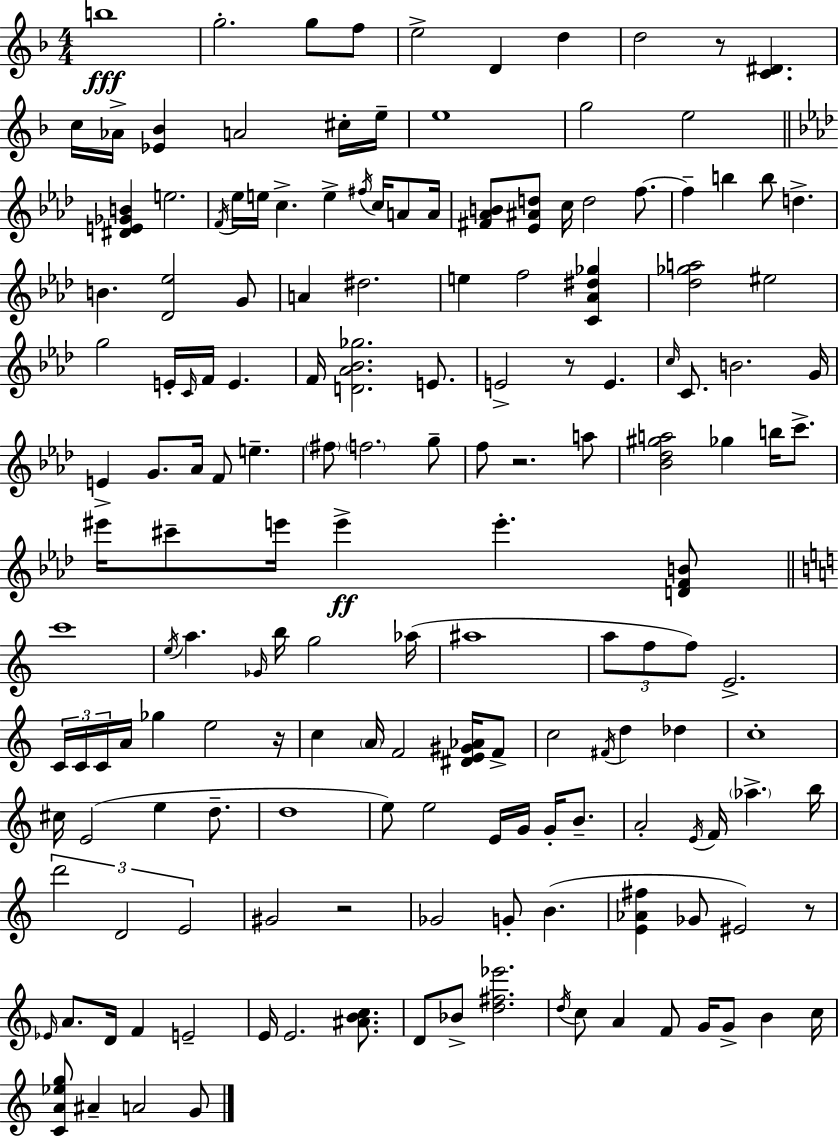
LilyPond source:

{
  \clef treble
  \numericTimeSignature
  \time 4/4
  \key d \minor
  b''1\fff | g''2.-. g''8 f''8 | e''2-> d'4 d''4 | d''2 r8 <c' dis'>4. | \break c''16 aes'16-> <ees' bes'>4 a'2 cis''16-. e''16-- | e''1 | g''2 e''2 | \bar "||" \break \key aes \major <dis' e' ges' b'>4 e''2. | \acciaccatura { f'16 } ees''16 e''16 c''4.-> e''4-> \acciaccatura { fis''16 } c''16 a'8 a'16 | <fis' aes' b'>8 <ees' ais' d''>8 c''16 d''2 f''8.~ | f''4-- b''4 b''8 d''4.-> | \break b'4. <des' ees''>2 g'8 | a'4 dis''2. | e''4 f''2 <c' aes' dis'' ges''>4 | <des'' ges'' a''>2 eis''2 | \break g''2 e'16-. \grace { c'16 } f'16 e'4. | f'16 <d' aes' bes' ges''>2. e'8. | e'2-> r8 e'4. | \grace { c''16 } c'8. b'2. g'16 | \break e'4-> g'8. aes'16 f'8 e''4.-- | \parenthesize fis''8 \parenthesize f''2. g''8-- | f''8 r2. a''8 | <bes' des'' gis'' a''>2 ges''4 b''16 c'''8.-> | \break eis'''16 cis'''8-- e'''16 e'''4->\ff e'''4.-. <d' f' b'>8 | \bar "||" \break \key c \major c'''1 | \acciaccatura { e''16 } a''4. \grace { ges'16 } b''16 g''2 aes''16( | ais''1 | \tuplet 3/2 { a''8 f''8 f''8) } e'2.-> | \break \tuplet 3/2 { c'16 c'16 c'16 } a'16 ges''4 e''2 r16 | c''4 \parenthesize a'16 f'2 <dis' e' gis' aes'>16 f'8-> | c''2 \acciaccatura { fis'16 } d''4 des''4 | c''1-. | \break cis''16 e'2( e''4 d''8.-- | d''1 | e''8) e''2 e'16 g'16 g'16-. b'8.-- | a'2-. \acciaccatura { e'16 } f'16 \parenthesize aes''4.-> b''16 | \break \tuplet 3/2 { d'''2 d'2 e'2 } | gis'2 r2 | ges'2 g'8-. b'4.( | <e' aes' fis''>4 ges'8 eis'2) r8 | \break \grace { ees'16 } a'8. d'16 f'4 e'2-- | e'16 e'2. <ais' b' c''>8. | d'8 bes'8-> <d'' fis'' ees'''>2. | \acciaccatura { d''16 } c''8 a'4 f'8 g'16 g'8-> b'4 c''16 | \break <c' a' ees'' g''>8 ais'4-- a'2 g'8 | \bar "|."
}